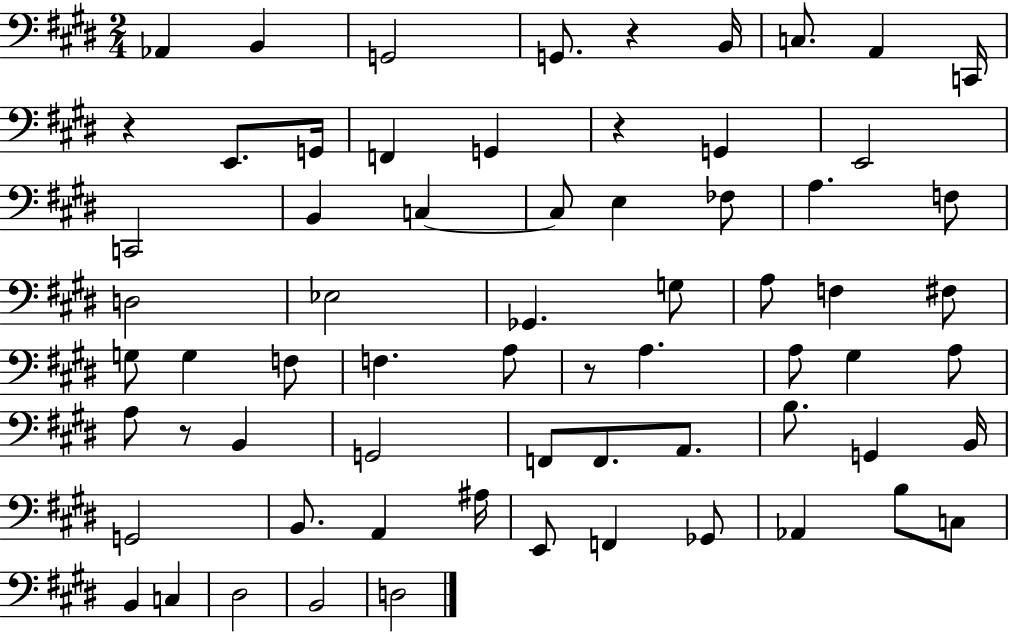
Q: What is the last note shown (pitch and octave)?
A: D3